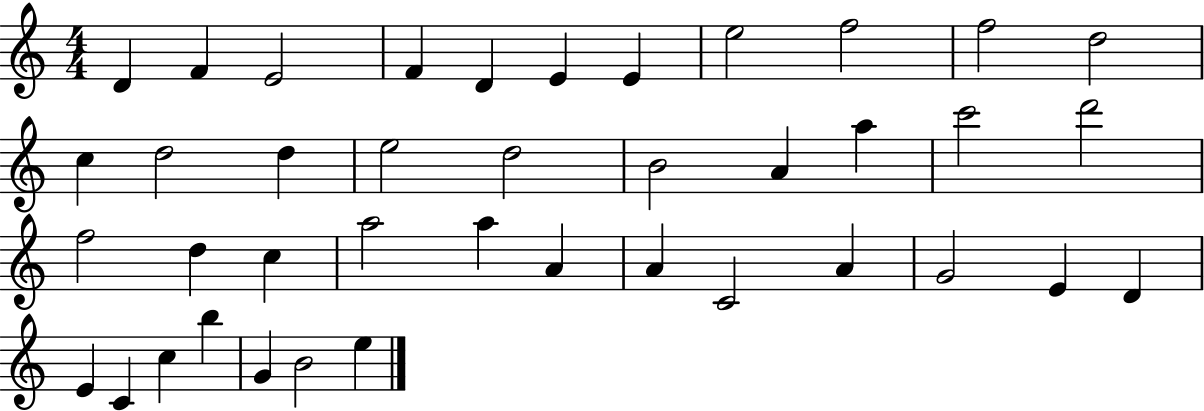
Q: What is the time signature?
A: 4/4